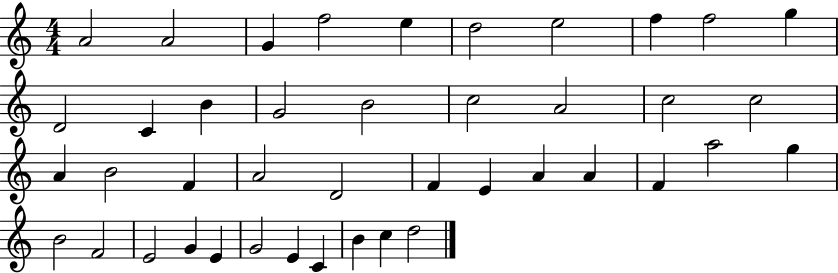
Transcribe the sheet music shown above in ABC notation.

X:1
T:
M:4/4
L:1/8
K:C
A4 A4 | G2 f4 e2 | d4 e4 | f2 f4 g2 |
D4 C2 B2 | G4 B4 | c4 A4 | c4 c4 |
A2 B4 F2 | A4 D4 | F2 E2 A2 A2 | F2 a4 g2 |
B4 F4 | E4 G2 E2 | G4 E2 C2 | B2 c2 d4 |]